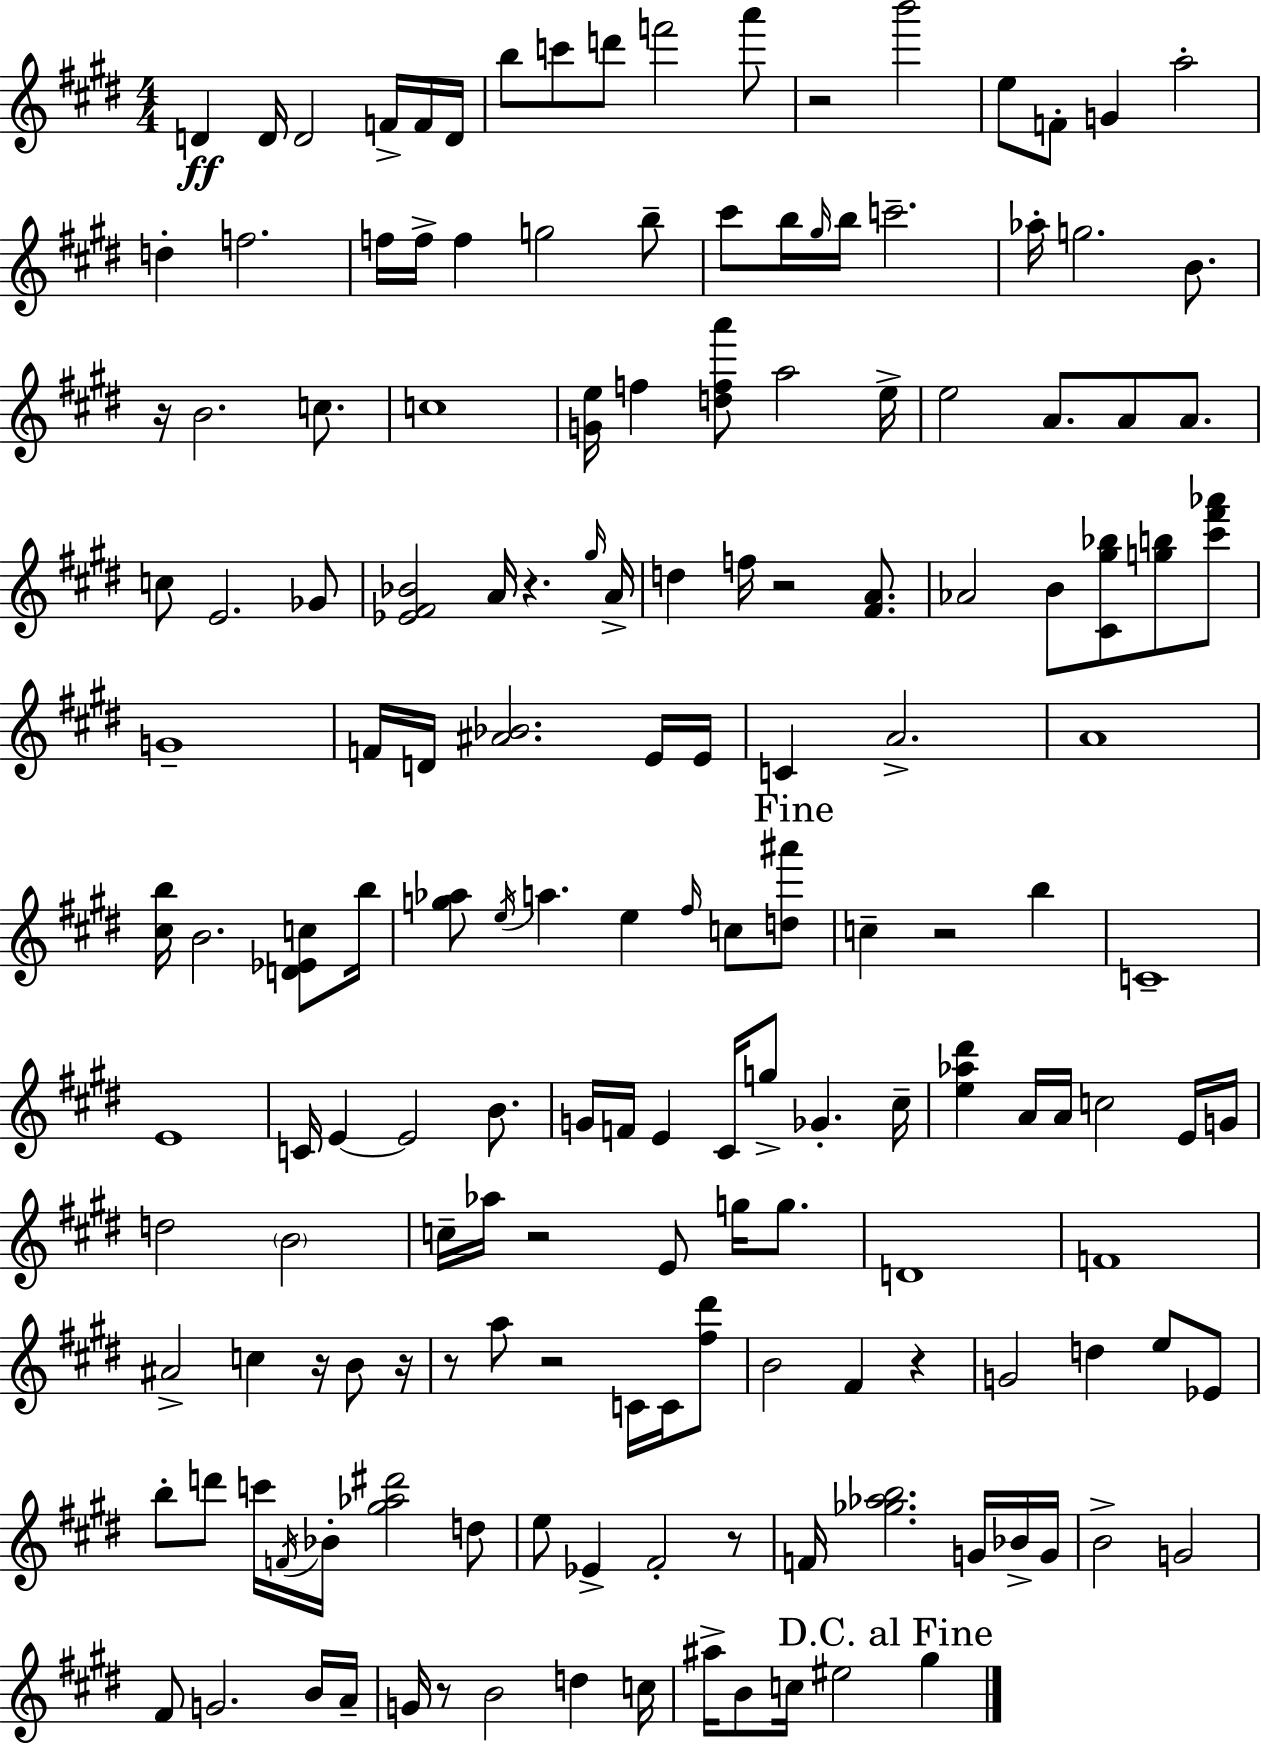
D4/q D4/s D4/h F4/s F4/s D4/s B5/e C6/e D6/e F6/h A6/e R/h B6/h E5/e F4/e G4/q A5/h D5/q F5/h. F5/s F5/s F5/q G5/h B5/e C#6/e B5/s {G#5/s} B5/s C6/h. Ab5/s G5/h. B4/e. R/s B4/h. C5/e. C5/w [G4,E5]/s F5/q [D5,F5,A6]/e A5/h E5/s E5/h A4/e. A4/e A4/e. C5/e E4/h. Gb4/e [Eb4,F#4,Bb4]/h A4/s R/q. {G#5/s} A4/s D5/q F5/s R/h [F#4,A4]/e. Ab4/h B4/e [C#4,G#5,Bb5]/e [G5,B5]/e [C#6,F#6,Ab6]/e G4/w F4/s D4/s [A#4,Bb4]/h. E4/s E4/s C4/q A4/h. A4/w [C#5,B5]/s B4/h. [D4,Eb4,C5]/e B5/s [G5,Ab5]/e {E5/s} A5/q. E5/q {F#5/s} C5/e [D5,A#6]/e C5/q R/h B5/q C4/w E4/w C4/s E4/q E4/h B4/e. G4/s F4/s E4/q C#4/s G5/e Gb4/q. C#5/s [E5,Ab5,D#6]/q A4/s A4/s C5/h E4/s G4/s D5/h B4/h C5/s Ab5/s R/h E4/e G5/s G5/e. D4/w F4/w A#4/h C5/q R/s B4/e R/s R/e A5/e R/h C4/s C4/s [F#5,D#6]/e B4/h F#4/q R/q G4/h D5/q E5/e Eb4/e B5/e D6/e C6/s {F4/s} Bb4/s [G#5,Ab5,D#6]/h D5/e E5/e Eb4/q F#4/h R/e F4/s [Gb5,Ab5,B5]/h. G4/s Bb4/s G4/s B4/h G4/h F#4/e G4/h. B4/s A4/s G4/s R/e B4/h D5/q C5/s A#5/s B4/e C5/s E#5/h G#5/q